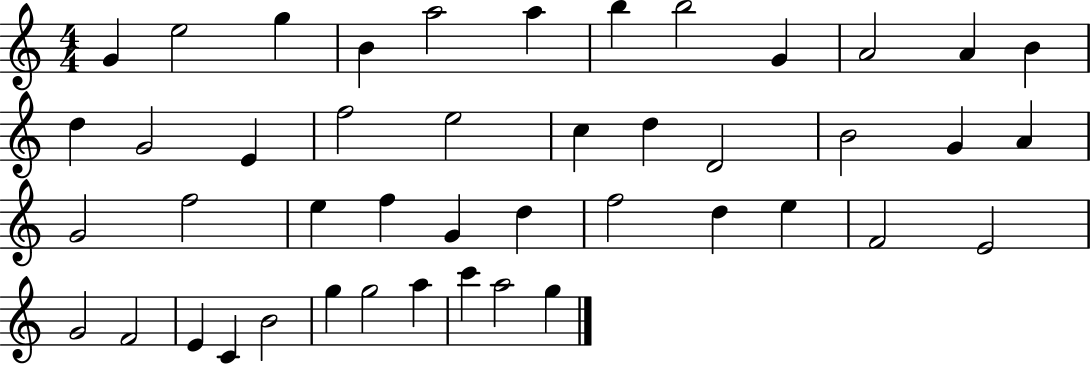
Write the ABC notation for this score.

X:1
T:
M:4/4
L:1/8
K:C
G2 e4 g2 | B2 a4 a2 | b2 b4 G2 | A4 A2 B2 |
d2 G4 E2 | f4 e4 | c2 d2 D4 | B4 G2 A2 |
G4 f4 | e2 f2 G2 d2 | f4 d2 e2 | F4 E4 |
G4 F4 | E2 C2 B4 | g2 g4 a2 | c'2 a4 g2 |]